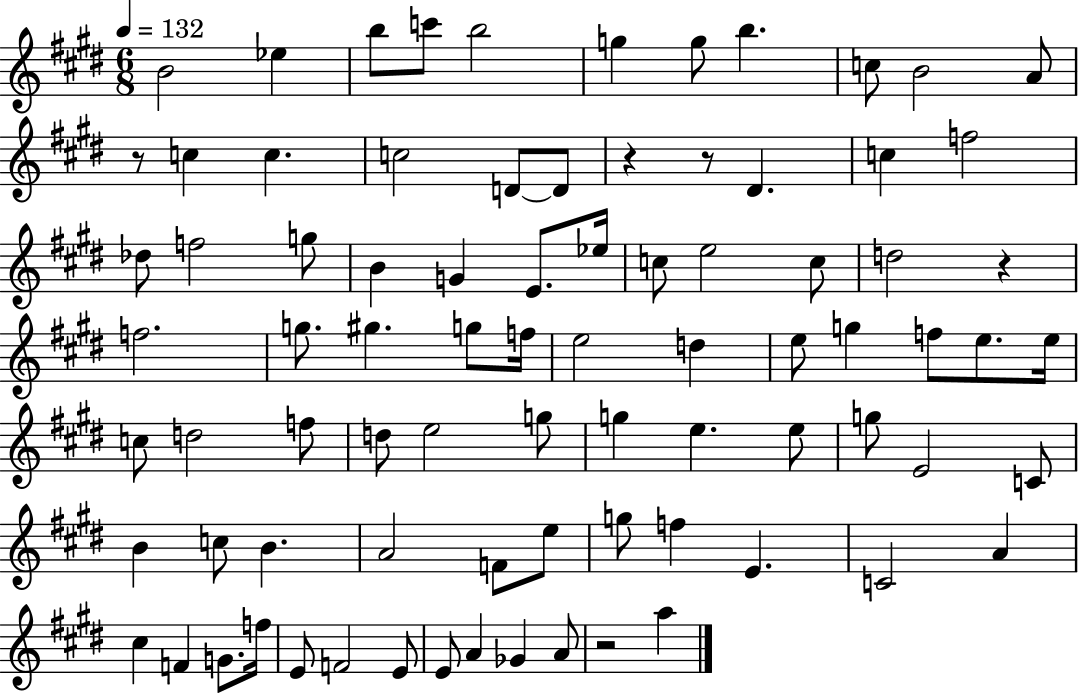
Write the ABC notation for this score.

X:1
T:
M:6/8
L:1/8
Q:1/4=132
K:E
B4 _e2 | b =c' b4 | =g2 =g b3 | =c B4 A |
z =c2 =c3 | =c4 =D- =D | z2 z D3 | =c2 =f4 |
_d =f4 =g | B2 =G2 E3/2 _e/2 | =c e4 =c | =d4 z2 |
=f6 | =g3/2 ^g3 =g =f/2 | e4 =d2 | e =g2 =f e3/2 e/2 |
=c =d4 =f | =d e4 =g | =g2 e3 e | =g E4 =C |
B2 =c B3 | A4 =F e | =g =f2 E3 | =C4 A2 |
c2 =F2 =G3/2 =f/2 | E =F4 E | E A2 _G2 A | z4 a2 |]